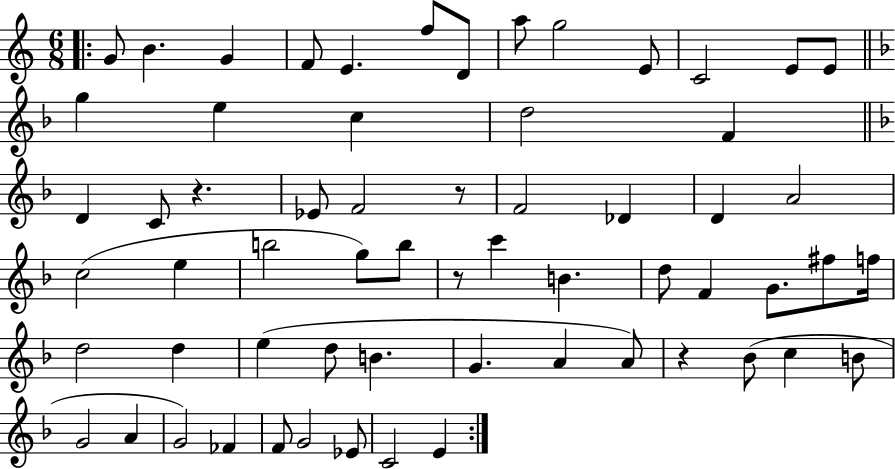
{
  \clef treble
  \numericTimeSignature
  \time 6/8
  \key c \major
  \repeat volta 2 { \bar ".|:" g'8 b'4. g'4 | f'8 e'4. f''8 d'8 | a''8 g''2 e'8 | c'2 e'8 e'8 | \break \bar "||" \break \key f \major g''4 e''4 c''4 | d''2 f'4 | \bar "||" \break \key d \minor d'4 c'8 r4. | ees'8 f'2 r8 | f'2 des'4 | d'4 a'2 | \break c''2( e''4 | b''2 g''8) b''8 | r8 c'''4 b'4. | d''8 f'4 g'8. fis''8 f''16 | \break d''2 d''4 | e''4( d''8 b'4. | g'4. a'4 a'8) | r4 bes'8( c''4 b'8 | \break g'2 a'4 | g'2) fes'4 | f'8 g'2 ees'8 | c'2 e'4 | \break }
}